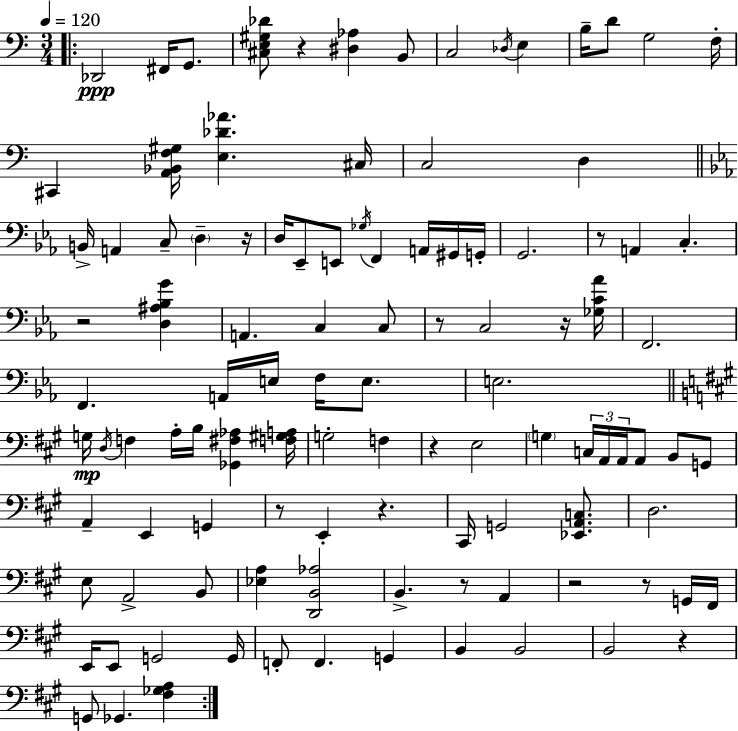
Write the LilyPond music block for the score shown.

{
  \clef bass
  \numericTimeSignature
  \time 3/4
  \key a \minor
  \tempo 4 = 120
  \repeat volta 2 { \bar ".|:" des,2\ppp fis,16 g,8. | <cis e gis des'>8 r4 <dis aes>4 b,8 | c2 \acciaccatura { des16 } e4 | b16-- d'8 g2 f16-. | \break cis,4 <a, bes, f gis>16 <e des' aes'>4. cis16 | c2 d4 | \bar "||" \break \key c \minor b,16-> a,4 c8-- \parenthesize d4-- r16 | d16 ees,8-- e,8 \acciaccatura { ges16 } f,4 a,16 gis,16 g,16-. | g,2. | r8 a,4 c4.-. | \break r2 <d ais bes g'>4 | a,4. c4 c8 | r8 c2 r16 <ges c' aes'>16 | f,2. | \break f,4. a,16 e16 f16 e8. | e2. | \bar "||" \break \key a \major g16\mp \acciaccatura { d16 } f4 a16-. b16 <ges, fis aes>4 <f gis a>16 | g2-. f4 | r4 e2 | \parenthesize g4 \tuplet 3/2 { c16 a,16 a,16 } a,8 b,8 g,8 | \break a,4-- e,4 g,4 | r8 e,4-. r4. | cis,16 g,2 <ees, a, c>8. | d2. | \break e8 a,2-> b,8 | <ees a>4 <d, b, aes>2 | b,4.-> r8 a,4 | r2 r8 g,16 fis,16 | \break e,16 e,8 g,2 g,16 | f,8-. f,4. g,4 | b,4 b,2 | b,2 r4 | \break g,8 ges,4. <fis ges a>4 | }
}